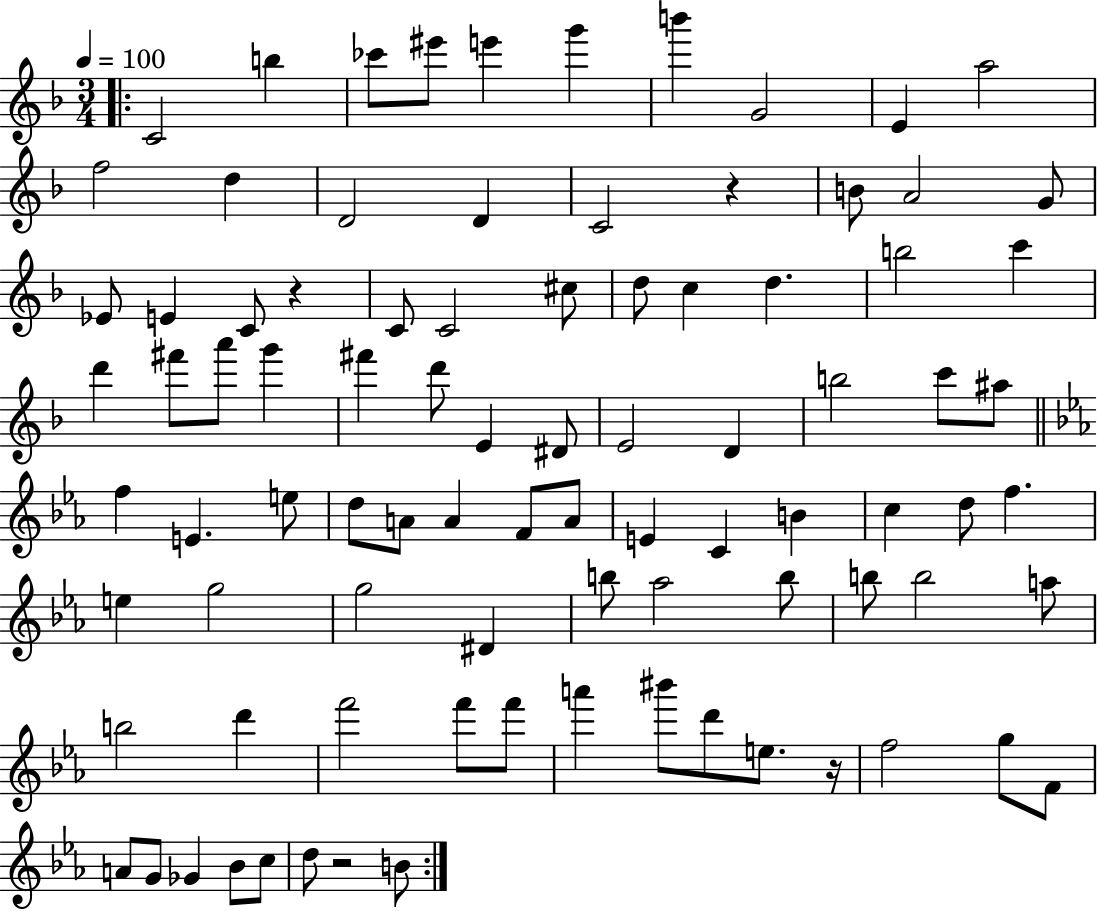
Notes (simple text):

C4/h B5/q Cb6/e E#6/e E6/q G6/q B6/q G4/h E4/q A5/h F5/h D5/q D4/h D4/q C4/h R/q B4/e A4/h G4/e Eb4/e E4/q C4/e R/q C4/e C4/h C#5/e D5/e C5/q D5/q. B5/h C6/q D6/q F#6/e A6/e G6/q F#6/q D6/e E4/q D#4/e E4/h D4/q B5/h C6/e A#5/e F5/q E4/q. E5/e D5/e A4/e A4/q F4/e A4/e E4/q C4/q B4/q C5/q D5/e F5/q. E5/q G5/h G5/h D#4/q B5/e Ab5/h B5/e B5/e B5/h A5/e B5/h D6/q F6/h F6/e F6/e A6/q B#6/e D6/e E5/e. R/s F5/h G5/e F4/e A4/e G4/e Gb4/q Bb4/e C5/e D5/e R/h B4/e